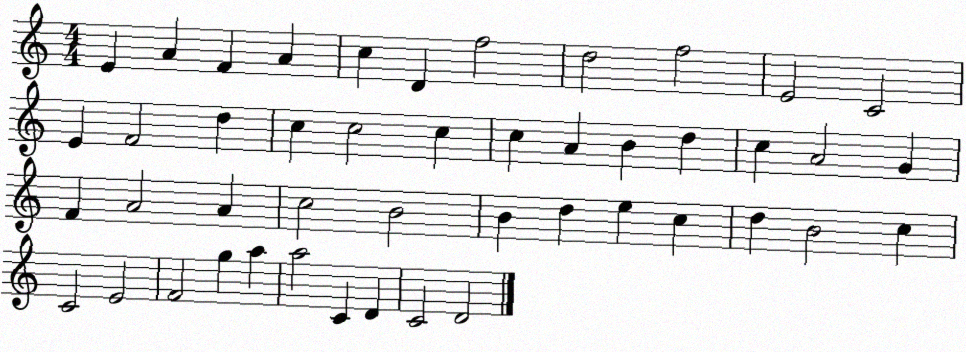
X:1
T:
M:4/4
L:1/8
K:C
E2 A2 F2 A2 | c2 D2 f4 | d4 f4 | E4 C4 |
E2 F4 d2 | c2 c4 c2 | c2 A2 B2 d2 | c2 A4 G2 |
F2 A4 A2 | c4 B4 | B2 d2 e2 c2 | d2 B4 c2 |
C4 E4 | F4 g2 a2 | a4 C2 D2 | C4 D4 |]